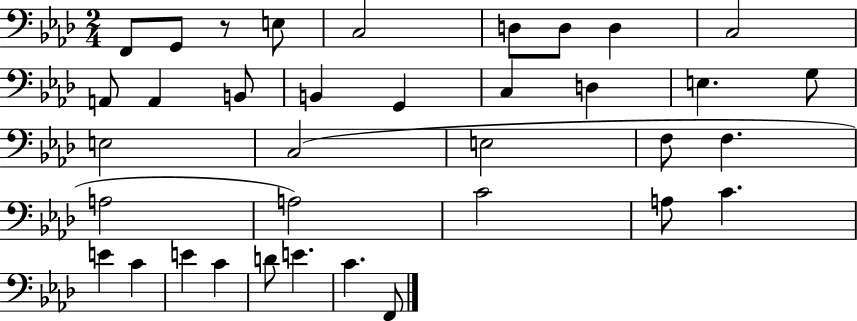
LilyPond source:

{
  \clef bass
  \numericTimeSignature
  \time 2/4
  \key aes \major
  f,8 g,8 r8 e8 | c2 | d8 d8 d4 | c2 | \break a,8 a,4 b,8 | b,4 g,4 | c4 d4 | e4. g8 | \break e2 | c2( | e2 | f8 f4. | \break a2 | a2) | c'2 | a8 c'4. | \break e'4 c'4 | e'4 c'4 | d'8 e'4. | c'4. f,8 | \break \bar "|."
}